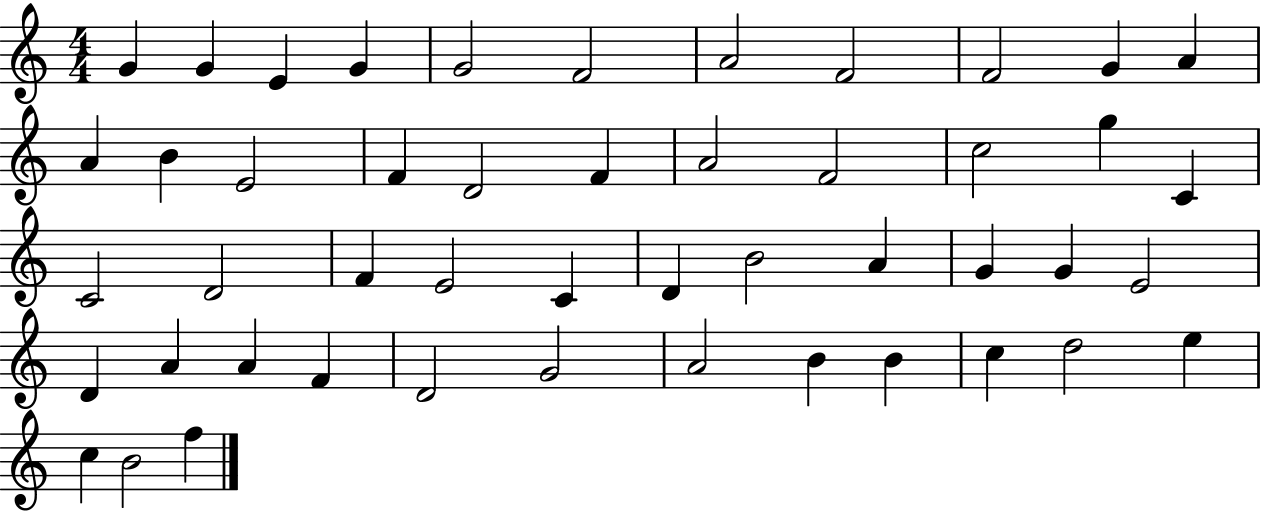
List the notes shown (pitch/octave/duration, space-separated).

G4/q G4/q E4/q G4/q G4/h F4/h A4/h F4/h F4/h G4/q A4/q A4/q B4/q E4/h F4/q D4/h F4/q A4/h F4/h C5/h G5/q C4/q C4/h D4/h F4/q E4/h C4/q D4/q B4/h A4/q G4/q G4/q E4/h D4/q A4/q A4/q F4/q D4/h G4/h A4/h B4/q B4/q C5/q D5/h E5/q C5/q B4/h F5/q